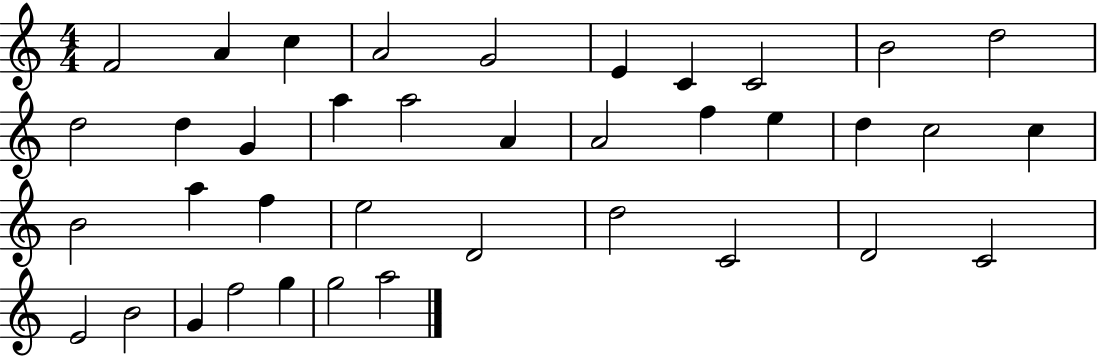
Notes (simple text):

F4/h A4/q C5/q A4/h G4/h E4/q C4/q C4/h B4/h D5/h D5/h D5/q G4/q A5/q A5/h A4/q A4/h F5/q E5/q D5/q C5/h C5/q B4/h A5/q F5/q E5/h D4/h D5/h C4/h D4/h C4/h E4/h B4/h G4/q F5/h G5/q G5/h A5/h